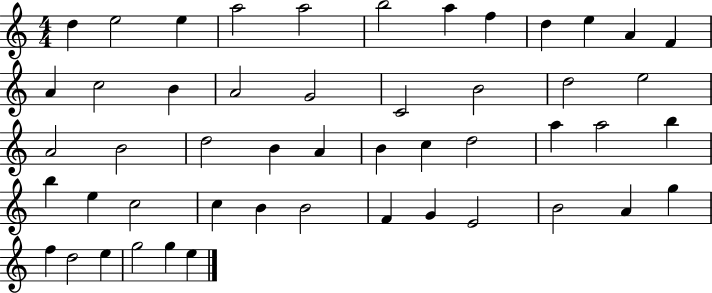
D5/q E5/h E5/q A5/h A5/h B5/h A5/q F5/q D5/q E5/q A4/q F4/q A4/q C5/h B4/q A4/h G4/h C4/h B4/h D5/h E5/h A4/h B4/h D5/h B4/q A4/q B4/q C5/q D5/h A5/q A5/h B5/q B5/q E5/q C5/h C5/q B4/q B4/h F4/q G4/q E4/h B4/h A4/q G5/q F5/q D5/h E5/q G5/h G5/q E5/q